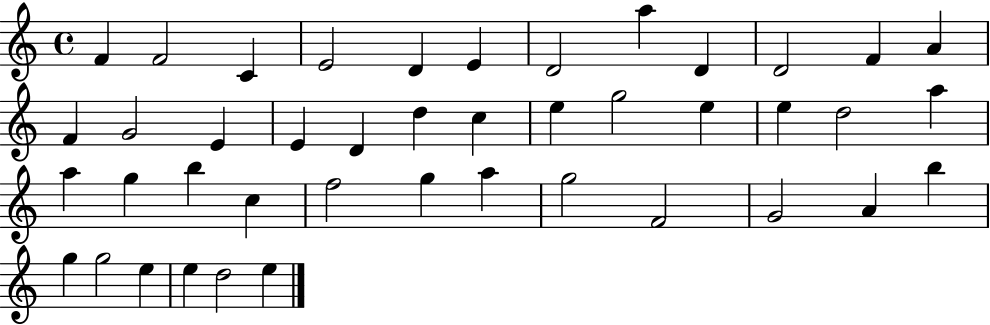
F4/q F4/h C4/q E4/h D4/q E4/q D4/h A5/q D4/q D4/h F4/q A4/q F4/q G4/h E4/q E4/q D4/q D5/q C5/q E5/q G5/h E5/q E5/q D5/h A5/q A5/q G5/q B5/q C5/q F5/h G5/q A5/q G5/h F4/h G4/h A4/q B5/q G5/q G5/h E5/q E5/q D5/h E5/q